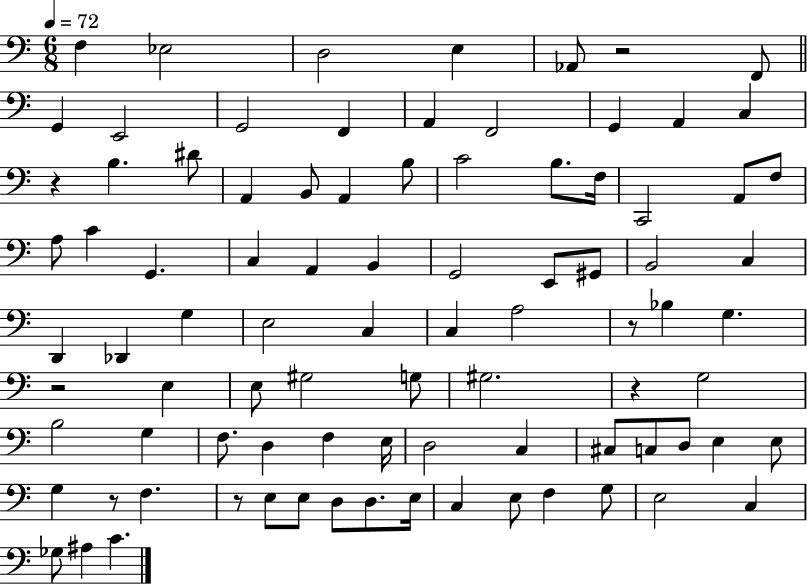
{
  \clef bass
  \numericTimeSignature
  \time 6/8
  \key c \major
  \tempo 4 = 72
  f4 ees2 | d2 e4 | aes,8 r2 f,8 | \bar "||" \break \key a \minor g,4 e,2 | g,2 f,4 | a,4 f,2 | g,4 a,4 c4 | \break r4 b4. dis'8 | a,4 b,8 a,4 b8 | c'2 b8. f16 | c,2 a,8 f8 | \break a8 c'4 g,4. | c4 a,4 b,4 | g,2 e,8 gis,8 | b,2 c4 | \break d,4 des,4 g4 | e2 c4 | c4 a2 | r8 bes4 g4. | \break r2 e4 | e8 gis2 g8 | gis2. | r4 g2 | \break b2 g4 | f8. d4 f4 e16 | d2 c4 | cis8 c8 d8 e4 e8 | \break g4 r8 f4. | r8 e8 e8 d8 d8. e16 | c4 e8 f4 g8 | e2 c4 | \break ges8 ais4 c'4. | \bar "|."
}